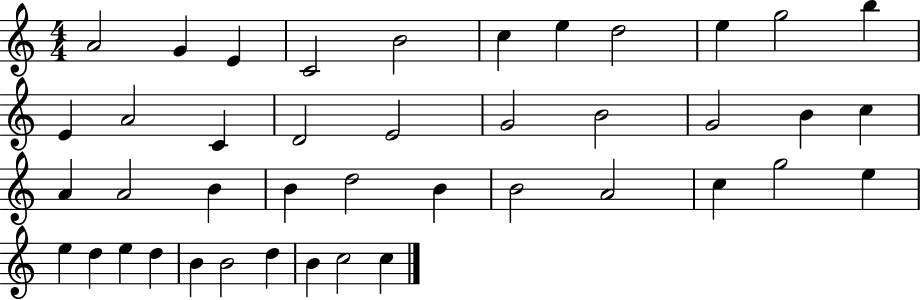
{
  \clef treble
  \numericTimeSignature
  \time 4/4
  \key c \major
  a'2 g'4 e'4 | c'2 b'2 | c''4 e''4 d''2 | e''4 g''2 b''4 | \break e'4 a'2 c'4 | d'2 e'2 | g'2 b'2 | g'2 b'4 c''4 | \break a'4 a'2 b'4 | b'4 d''2 b'4 | b'2 a'2 | c''4 g''2 e''4 | \break e''4 d''4 e''4 d''4 | b'4 b'2 d''4 | b'4 c''2 c''4 | \bar "|."
}